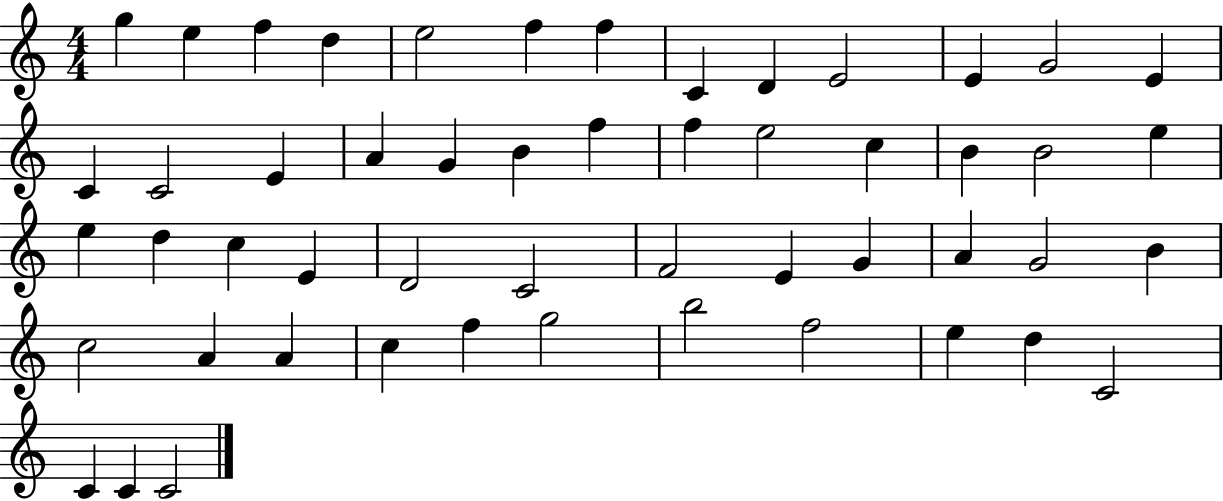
X:1
T:
M:4/4
L:1/8
K:C
g2 e2 f2 d2 | e4 f2 f2 | C2 D2 E4 | E2 G4 E2 |
C2 C4 E2 | A2 G2 B2 f2 | f2 e4 c2 | B2 B4 e2 |
e2 d2 c2 E2 | D4 C4 | F4 E2 G2 | A2 G4 B2 |
c4 A2 A2 | c2 f2 g4 | b4 f4 | e2 d2 C4 |
C2 C2 C4 |]